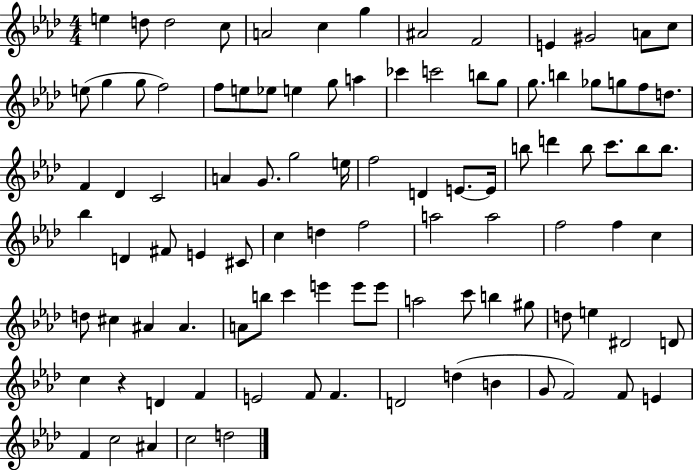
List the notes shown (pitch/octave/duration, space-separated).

E5/q D5/e D5/h C5/e A4/h C5/q G5/q A#4/h F4/h E4/q G#4/h A4/e C5/e E5/e G5/q G5/e F5/h F5/e E5/e Eb5/e E5/q G5/e A5/q Cb6/q C6/h B5/e G5/e G5/e. B5/q Gb5/e G5/e F5/e D5/e. F4/q Db4/q C4/h A4/q G4/e. G5/h E5/s F5/h D4/q E4/e. E4/s B5/e D6/q B5/e C6/e. B5/e B5/e. Bb5/q D4/q F#4/e E4/q C#4/e C5/q D5/q F5/h A5/h A5/h F5/h F5/q C5/q D5/e C#5/q A#4/q A#4/q. A4/e B5/e C6/q E6/q E6/e E6/e A5/h C6/e B5/q G#5/e D5/e E5/q D#4/h D4/e C5/q R/q D4/q F4/q E4/h F4/e F4/q. D4/h D5/q B4/q G4/e F4/h F4/e E4/q F4/q C5/h A#4/q C5/h D5/h